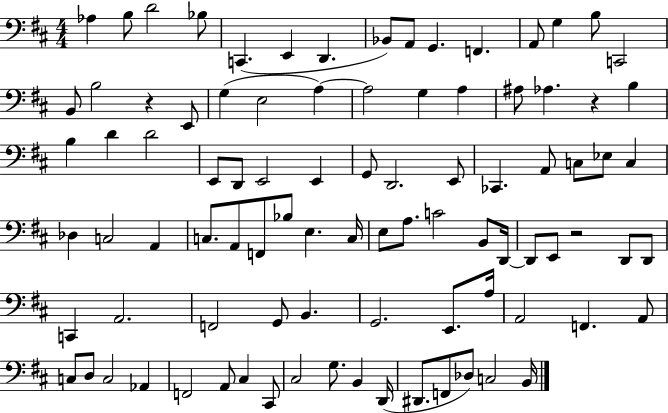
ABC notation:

X:1
T:
M:4/4
L:1/8
K:D clef=bass
_A,2 B, D4 _B, | (=C,,3 E,,2 D,,3 | _B,,) A,, G,,3 =F,,3 | A,, G,2 B, =C,,4 |
B,, B,4 z2 E,, | (G,2 E,4 A,2-) | A,4 G,2 A,2 | ^A, _A,3 z2 B,2 |
B,2 D2 D4 | E,, D,, E,,4 E,,2 | G,, D,,6 E,, | _C,,3 A,, =C, _E, =C,2 |
_D,2 =C,4 A,,2 | =C,3/2 A,, =F,, _B, E,3 =C,/2 | E, A,3/2 =C4 B,, D,,/2- | D,, E,, z4 D,, D,, |
=C,,2 A,,6 | =F,,4 G,, B,,3 | G,,6 E,,3/2 A,/2 | A,,4 =F,,3 A,, |
=C, D, =C,4 _A,,2 | =F,,4 A,, C,2 C,, | C,4 G,3/2 B,,2 (D,,/2 | ^D,,3/2 =F,, _D,) =C,4 B,,/2 |]